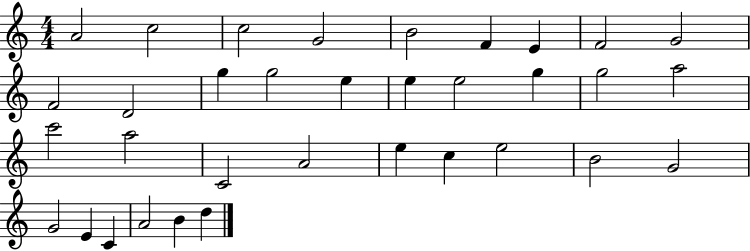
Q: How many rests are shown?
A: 0